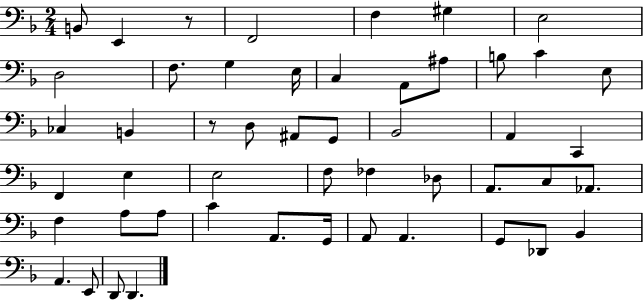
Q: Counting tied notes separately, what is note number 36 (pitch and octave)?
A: A3